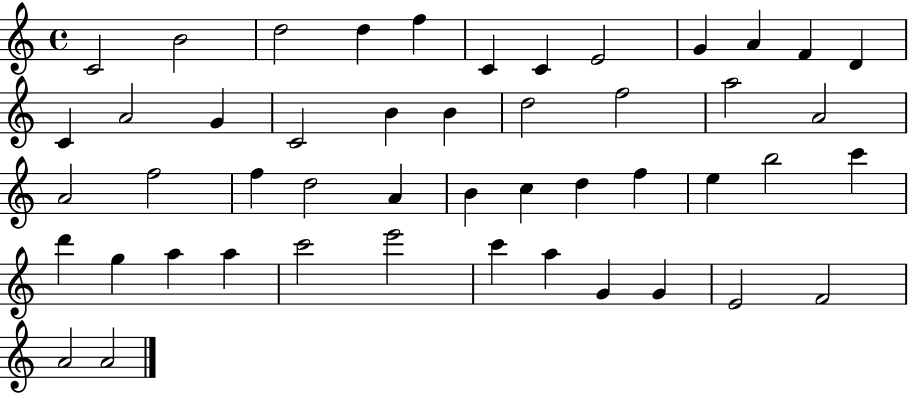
C4/h B4/h D5/h D5/q F5/q C4/q C4/q E4/h G4/q A4/q F4/q D4/q C4/q A4/h G4/q C4/h B4/q B4/q D5/h F5/h A5/h A4/h A4/h F5/h F5/q D5/h A4/q B4/q C5/q D5/q F5/q E5/q B5/h C6/q D6/q G5/q A5/q A5/q C6/h E6/h C6/q A5/q G4/q G4/q E4/h F4/h A4/h A4/h